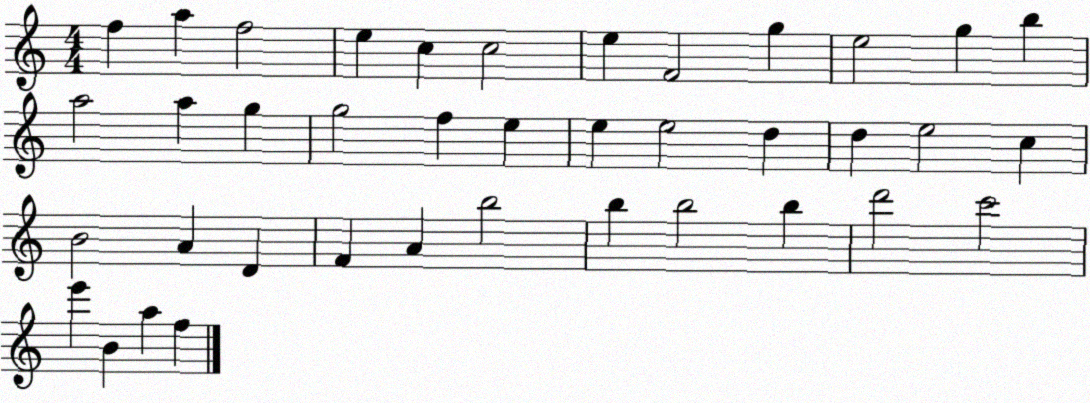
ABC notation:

X:1
T:
M:4/4
L:1/8
K:C
f2 a2 f4 | e2 c2 c4 | e2 F4 g2 | e4 g2 b2 |
a4 a2 g2 | g4 f2 e2 | e2 e4 d2 | d2 e4 c2 |
B4 A2 D2 | F2 A2 b4 | b2 b4 b2 | d'4 c'4 |
e'2 B2 a2 f2 |]